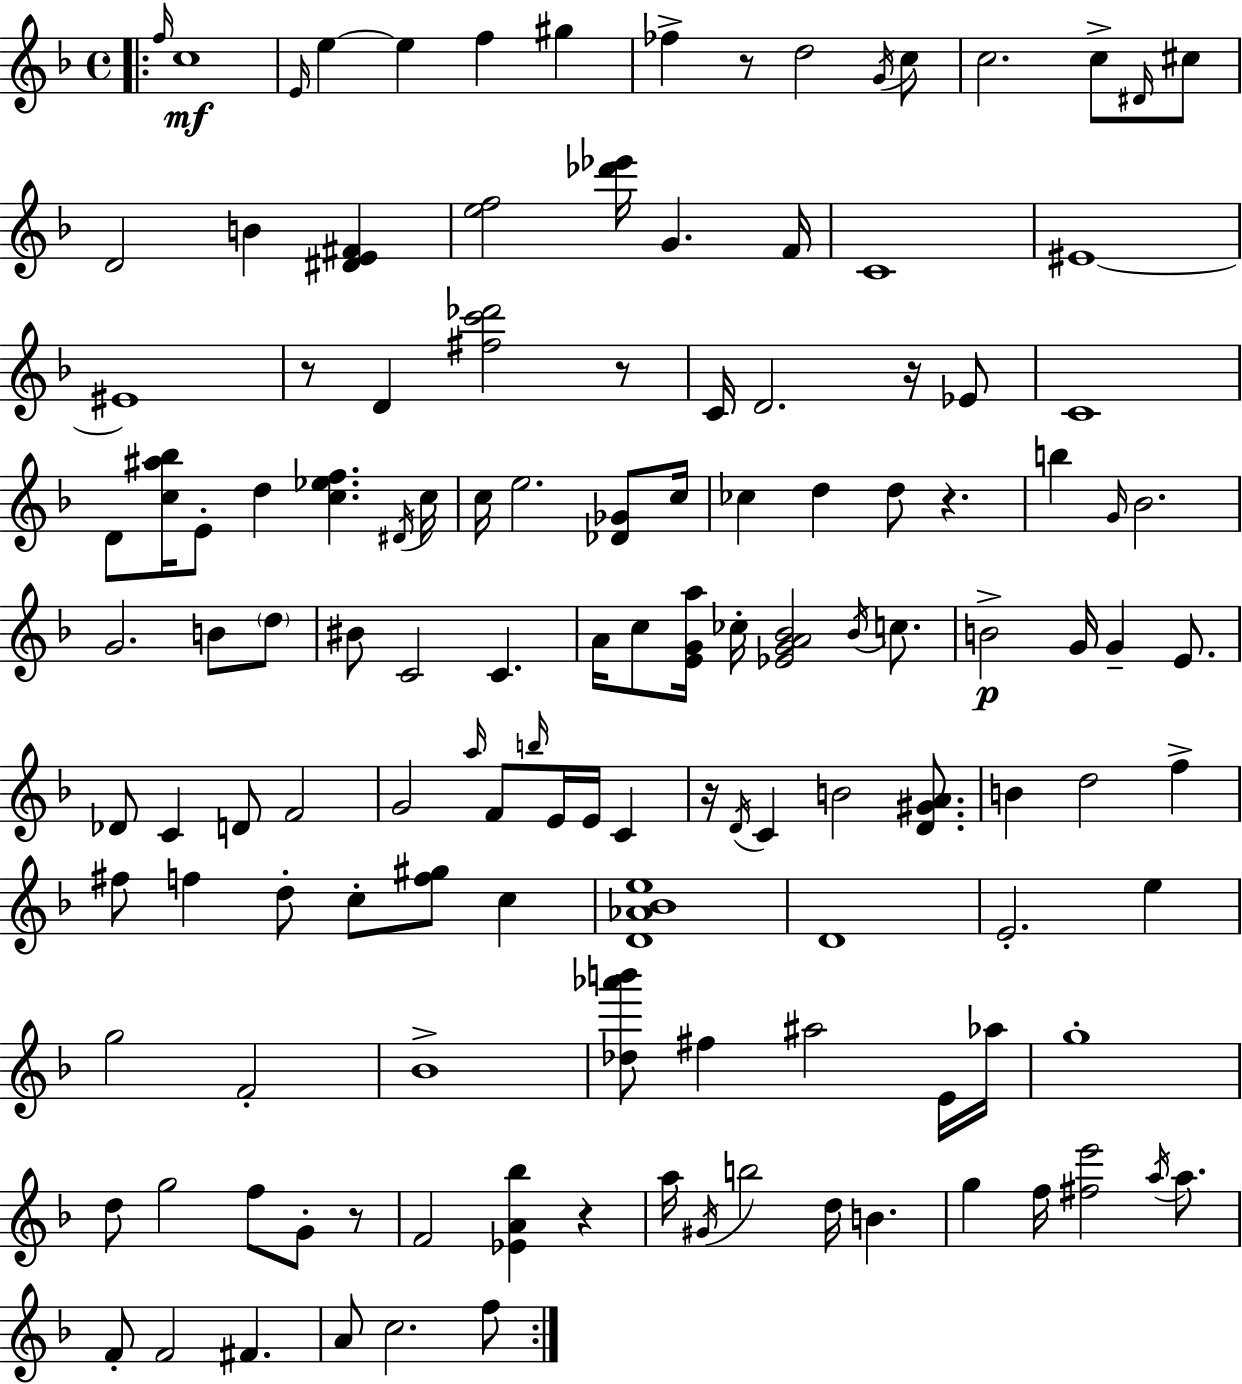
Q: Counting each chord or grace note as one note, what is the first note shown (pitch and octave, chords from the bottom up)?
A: F5